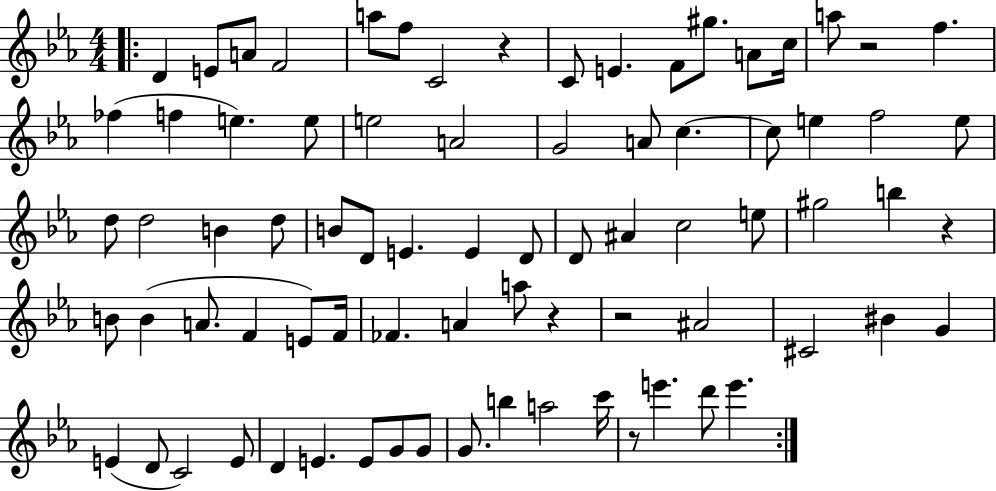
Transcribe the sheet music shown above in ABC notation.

X:1
T:
M:4/4
L:1/8
K:Eb
|: D2 =E =A F4 | =a f C4 z2 | C =E3 F ^g3/2 =A c/2 | =a z4 f3 |
(_f2 =f2 =e3) =e | =e4 =A4 | G4 =A c3- | c =e2 f4 =e |
d d4 =B2 d | =B D =E3 =E2 D | D ^A2 c4 =e | ^g4 =b2 z2 |
=B (=B2 =A3/2 F2 =E) F/2 | _F3 =A2 =a z2 | z4 ^A4 | ^C4 ^B2 G2 |
(=E2 D C4) =E | D2 =E3 =E G G | G3/2 =b2 =a4 c'/2 | z =e'3 d' =e'3 :|